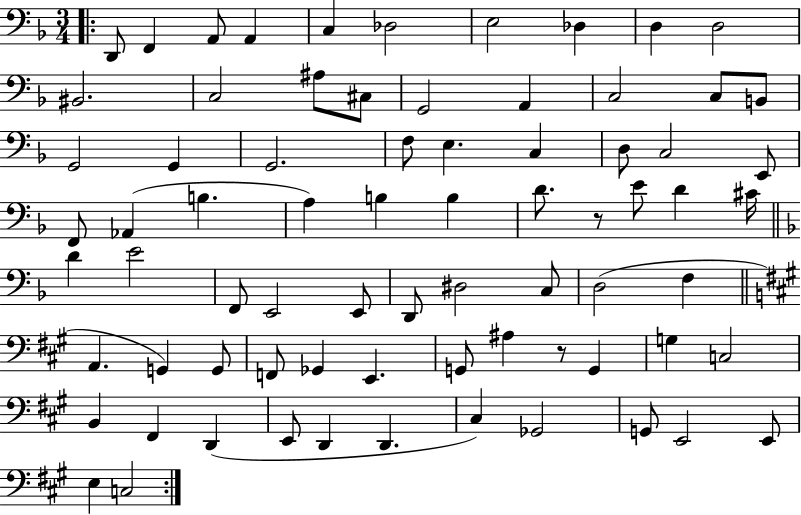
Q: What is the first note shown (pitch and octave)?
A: D2